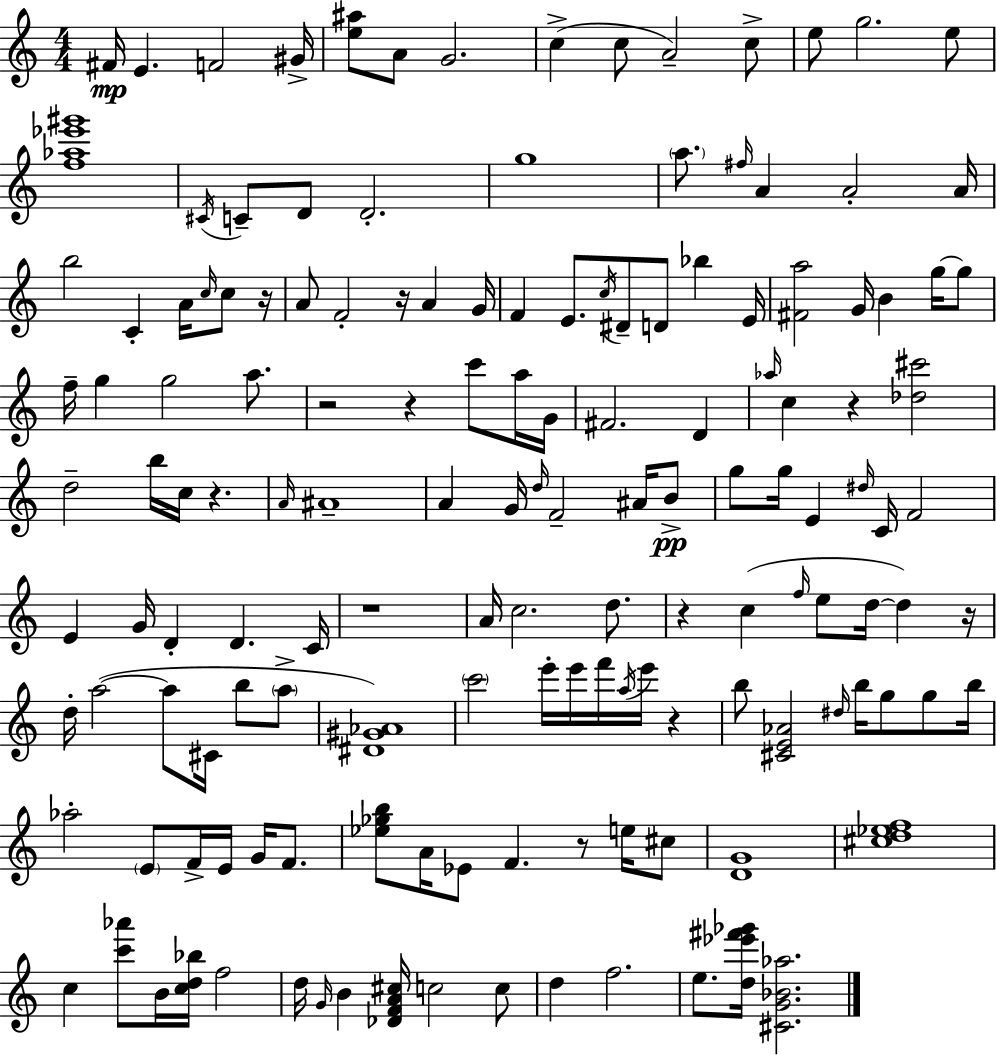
F#4/s E4/q. F4/h G#4/s [E5,A#5]/e A4/e G4/h. C5/q C5/e A4/h C5/e E5/e G5/h. E5/e [F5,Ab5,Eb6,G#6]/w {C#4/s} C4/e D4/e D4/h. G5/w A5/e. {F#5/s} A4/q A4/h A4/s B5/h C4/q A4/s {C5/s} C5/e R/s A4/e F4/h R/s A4/q G4/s F4/q E4/e. {C5/s} D#4/e D4/e Bb5/q E4/s [F#4,A5]/h G4/s B4/q G5/s G5/e F5/s G5/q G5/h A5/e. R/h R/q C6/e A5/s G4/s F#4/h. D4/q {Ab5/s} C5/q R/q [Db5,C#6]/h D5/h B5/s C5/s R/q. {A4/s} A#4/w A4/q G4/s {D5/s} F4/h A#4/s B4/e G5/e G5/s E4/q {D#5/s} C4/s F4/h E4/q G4/s D4/q D4/q. C4/s R/w A4/s C5/h. D5/e. R/q C5/q {F5/s} E5/e D5/s D5/q R/s D5/s A5/h A5/e C#4/s B5/e A5/e [D#4,G#4,Ab4]/w C6/h E6/s E6/s F6/s {A5/s} E6/s R/q B5/e [C#4,E4,Ab4]/h {D#5/s} B5/s G5/e G5/e B5/s Ab5/h E4/e F4/s E4/s G4/s F4/e. [Eb5,Gb5,B5]/e A4/s Eb4/e F4/q. R/e E5/s C#5/e [D4,G4]/w [C#5,D5,Eb5,F5]/w C5/q [C6,Ab6]/e B4/s [C5,D5,Bb5]/s F5/h D5/s {G4/s} B4/q [Db4,F4,A4,C#5]/s C5/h C5/e D5/q F5/h. E5/e. [D5,Eb6,F#6,Gb6]/s [C#4,G4,Bb4,Ab5]/h.